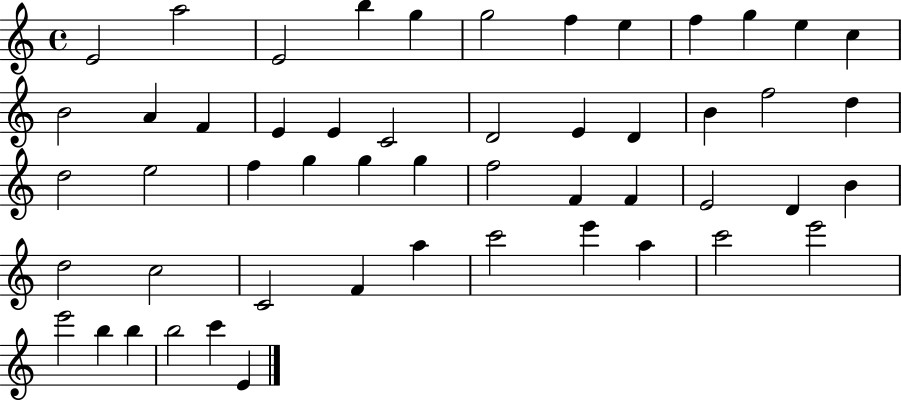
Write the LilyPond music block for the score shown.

{
  \clef treble
  \time 4/4
  \defaultTimeSignature
  \key c \major
  e'2 a''2 | e'2 b''4 g''4 | g''2 f''4 e''4 | f''4 g''4 e''4 c''4 | \break b'2 a'4 f'4 | e'4 e'4 c'2 | d'2 e'4 d'4 | b'4 f''2 d''4 | \break d''2 e''2 | f''4 g''4 g''4 g''4 | f''2 f'4 f'4 | e'2 d'4 b'4 | \break d''2 c''2 | c'2 f'4 a''4 | c'''2 e'''4 a''4 | c'''2 e'''2 | \break e'''2 b''4 b''4 | b''2 c'''4 e'4 | \bar "|."
}